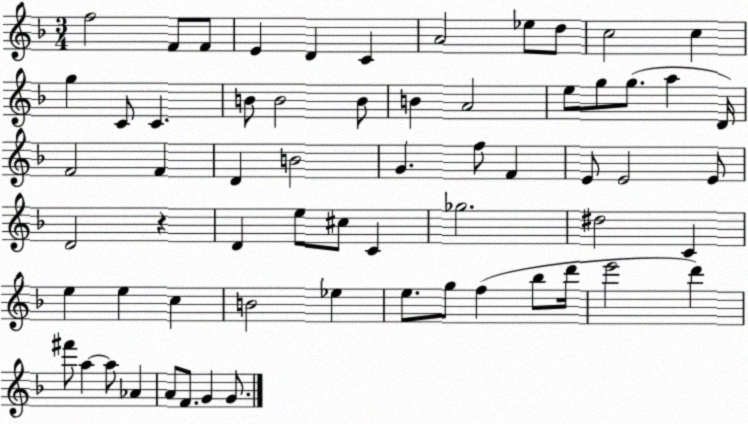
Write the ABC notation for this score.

X:1
T:
M:3/4
L:1/8
K:F
f4 F F | E2 D2 C2 | A4 _e d | c4 c2 |
g2 C C3 | =B =B4 =B | =B2 A4 | e g (g3/2 a2 D/2) |
F4 F2 | D2 =B4 | G3 f F2 | E E4 E |
D4 z2 | D2 e ^c =C2 | _g6 | ^d4 C2 |
e2 e2 c2 | =B4 _e2 | e3/2 g (f2 b d'/2 | e'4 d'2) |
^f' a2- a _A2 | A F3/2 G2 G3/2 |]